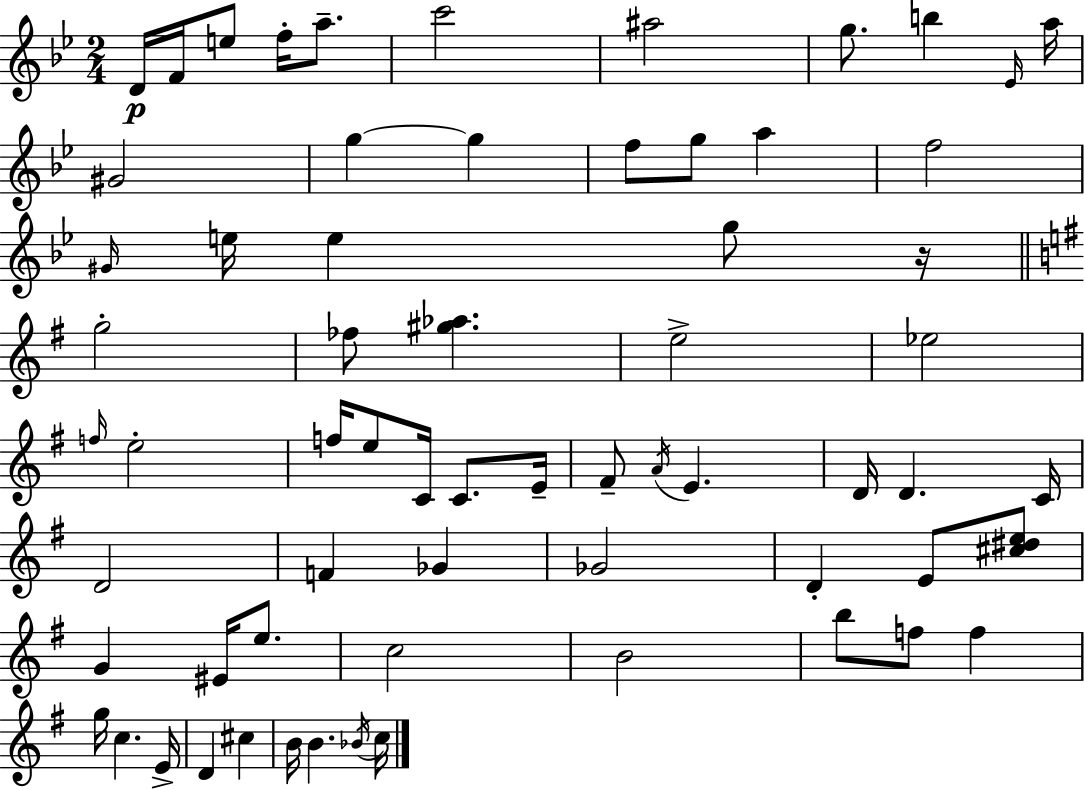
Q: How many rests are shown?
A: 1